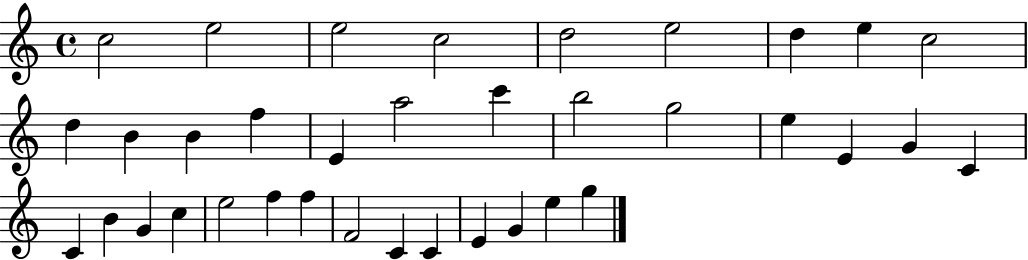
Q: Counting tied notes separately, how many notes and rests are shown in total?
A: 36